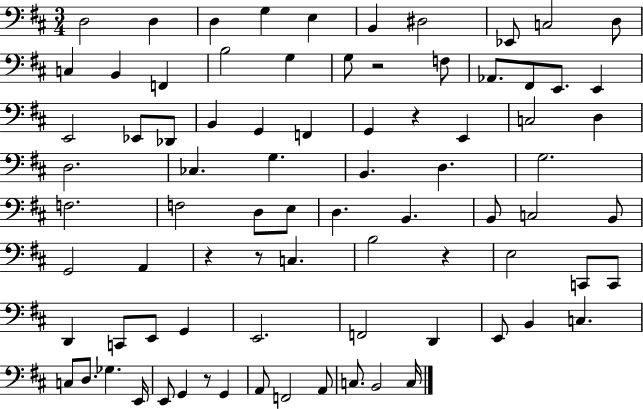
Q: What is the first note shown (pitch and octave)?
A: D3